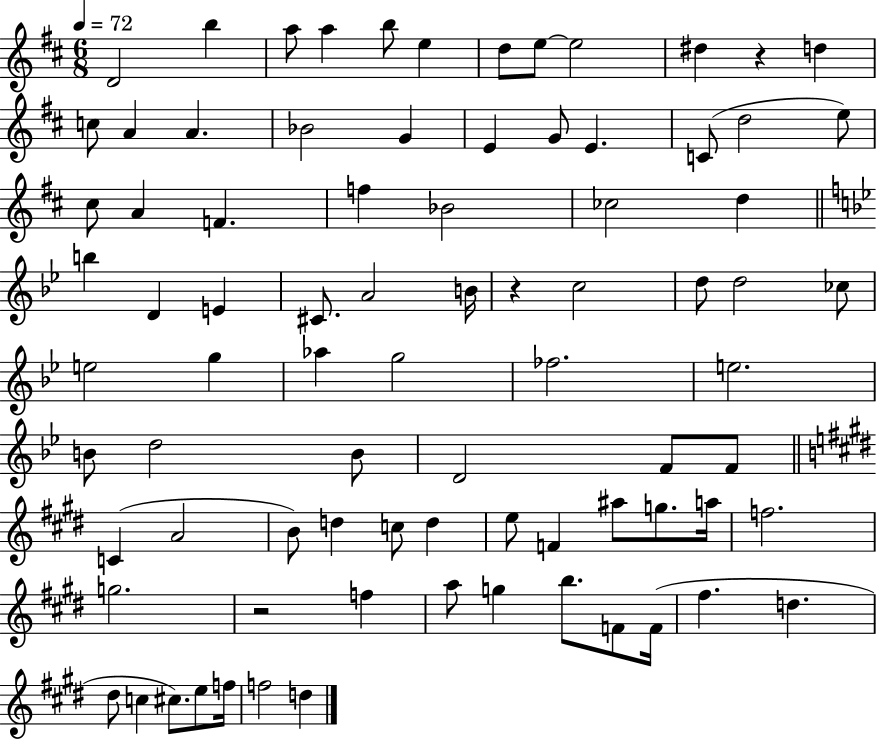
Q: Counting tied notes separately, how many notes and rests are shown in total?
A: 82